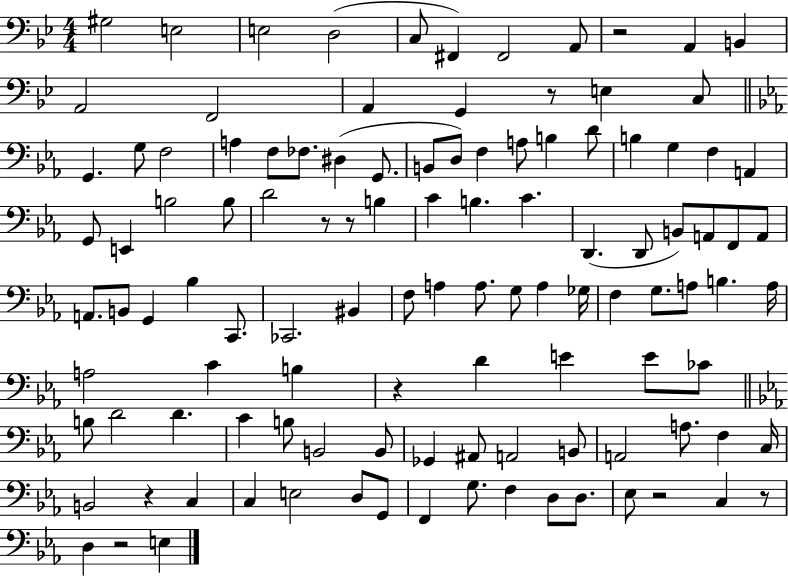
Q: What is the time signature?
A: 4/4